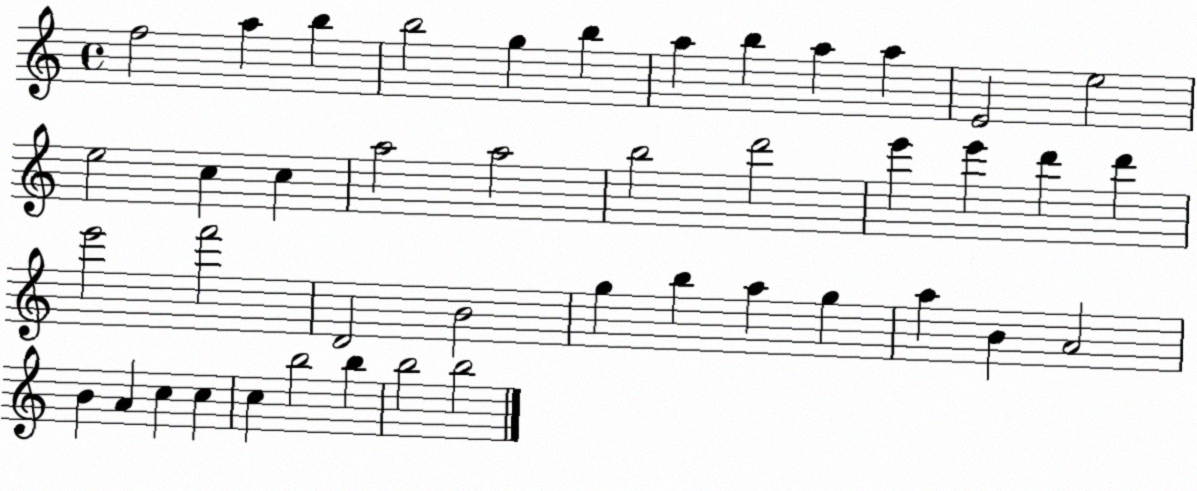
X:1
T:
M:C
L:1/8
K:C
f4 a2 b2 | b4 g2 b2 | a2 b2 a2 a2 | E4 e4 |
e4 c2 c2 | a4 a4 | b4 d'4 | e'2 e'2 d'2 d'2 |
e'4 f'4 | D4 B4 | g2 b2 a2 g2 | a2 B2 A4 |
B2 A2 c2 c2 | c2 b4 b2 | b4 b4 |]